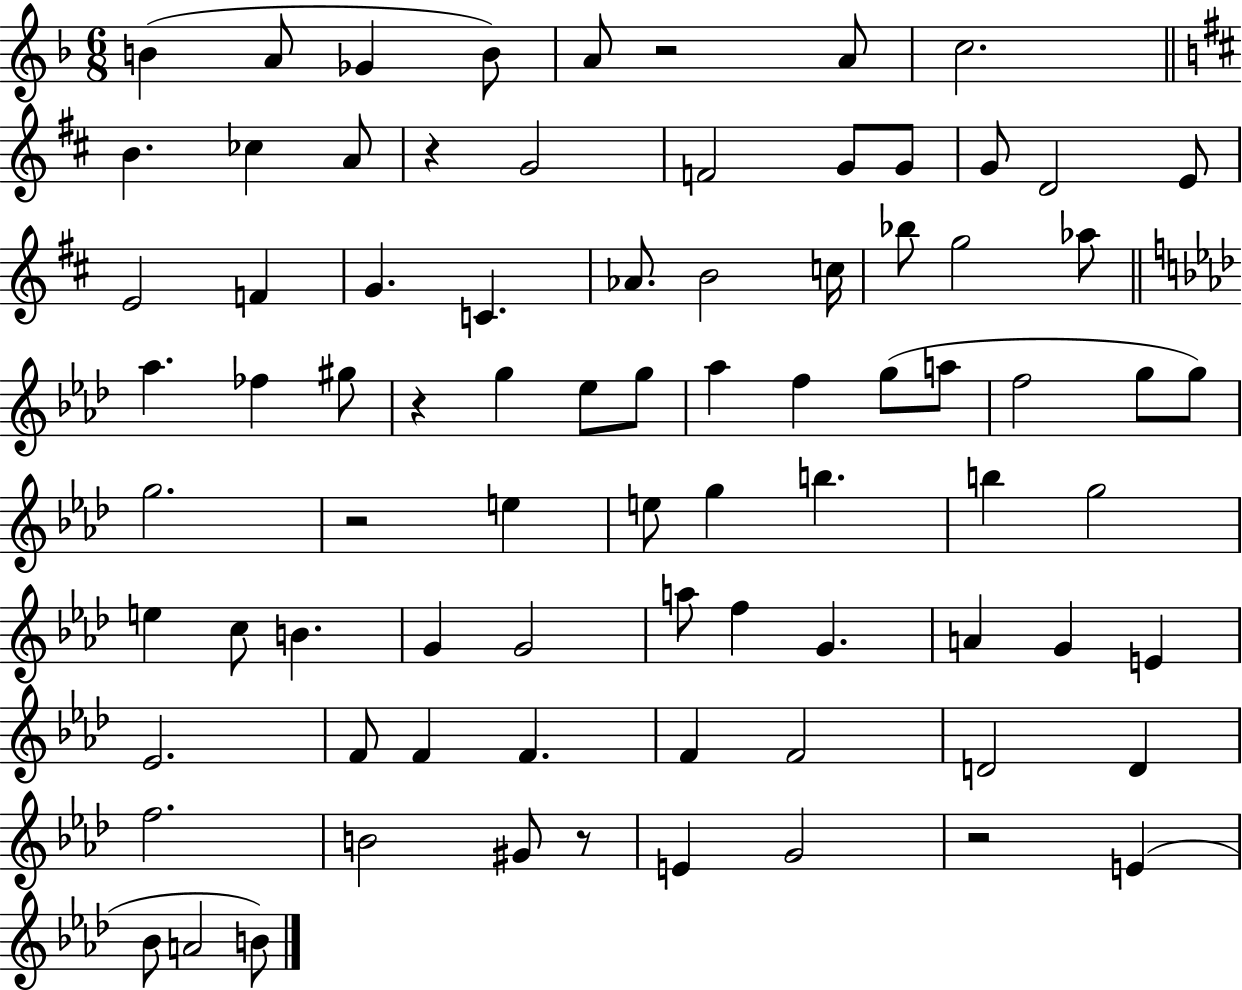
X:1
T:
M:6/8
L:1/8
K:F
(=B2 A _G2 =B) | A z4 A | c6 ||
K:D
B3 _c2 A | z2 G4 | =F4 G G | G D4 E |
E4 =F2 | G3 =C3 | _A3/2 B4 =c/2 | _b g4 _a ||
K:Fm
a3 _f2 ^g | z2 g2 e g | a2 f2 (g =a | f4 g g) |
g6 | z4 =e2 | =e g2 =b3 | =b2 g4 |
=e2 c =B3 | G2 G4 | =a f2 G3 | =A2 G2 =E2 |
E6 | F F2 F3 | F2 F4 | =D4 =D2 |
f6 | =B4 ^G z | =E2 G4 | z4 (=E2 |
B =A4 =B) |]